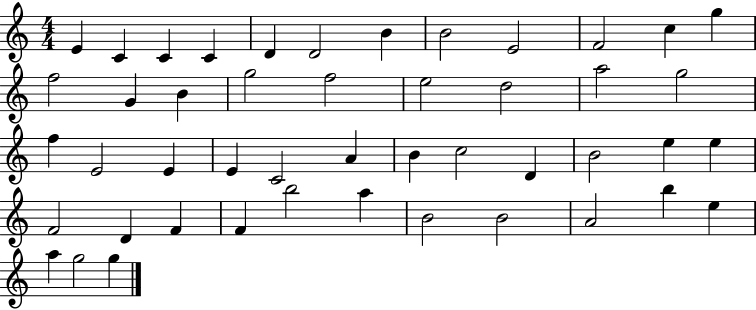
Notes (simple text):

E4/q C4/q C4/q C4/q D4/q D4/h B4/q B4/h E4/h F4/h C5/q G5/q F5/h G4/q B4/q G5/h F5/h E5/h D5/h A5/h G5/h F5/q E4/h E4/q E4/q C4/h A4/q B4/q C5/h D4/q B4/h E5/q E5/q F4/h D4/q F4/q F4/q B5/h A5/q B4/h B4/h A4/h B5/q E5/q A5/q G5/h G5/q